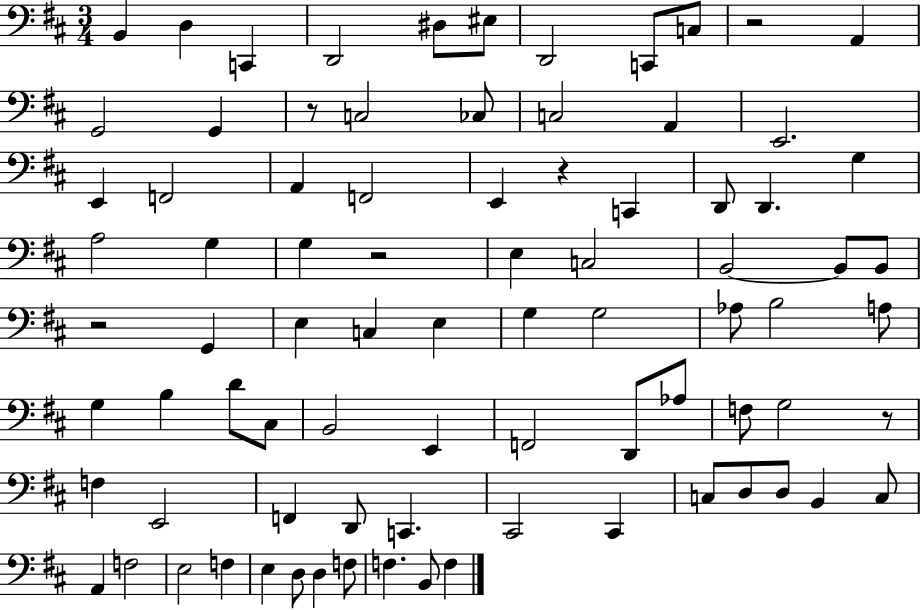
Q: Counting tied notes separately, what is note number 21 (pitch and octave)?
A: F2